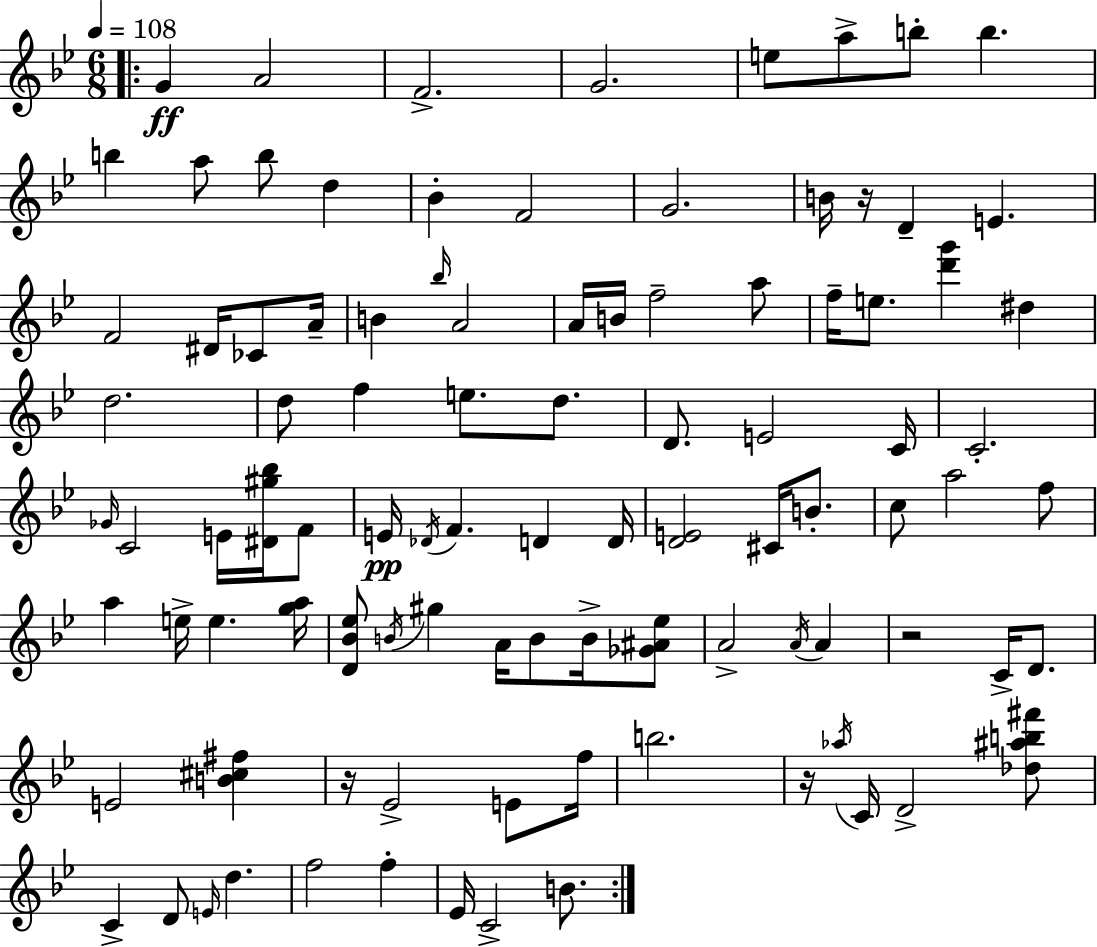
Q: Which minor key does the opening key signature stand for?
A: G minor